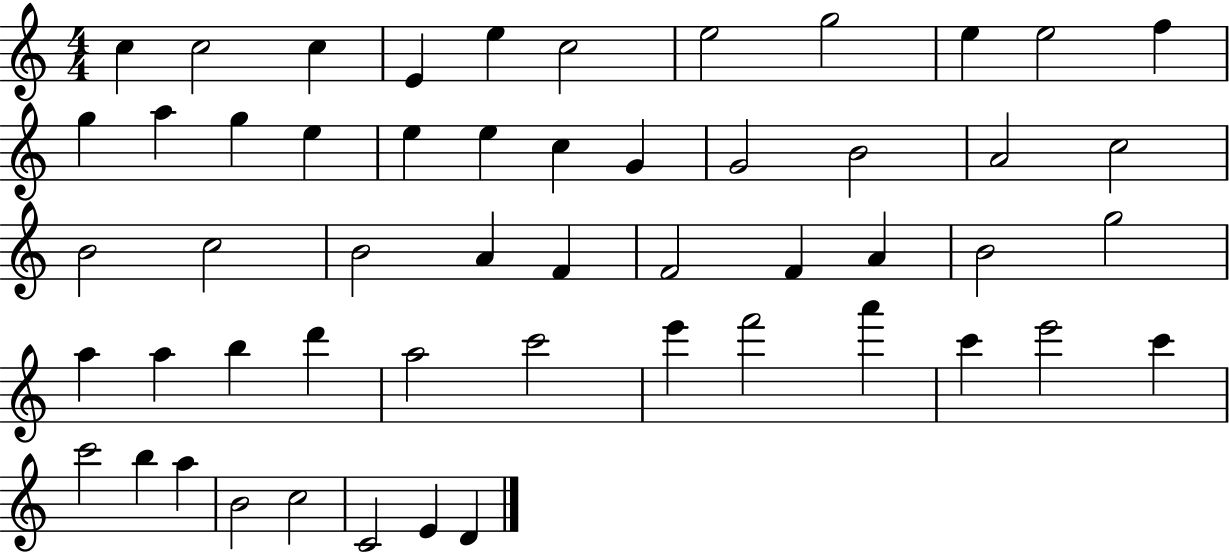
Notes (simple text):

C5/q C5/h C5/q E4/q E5/q C5/h E5/h G5/h E5/q E5/h F5/q G5/q A5/q G5/q E5/q E5/q E5/q C5/q G4/q G4/h B4/h A4/h C5/h B4/h C5/h B4/h A4/q F4/q F4/h F4/q A4/q B4/h G5/h A5/q A5/q B5/q D6/q A5/h C6/h E6/q F6/h A6/q C6/q E6/h C6/q C6/h B5/q A5/q B4/h C5/h C4/h E4/q D4/q